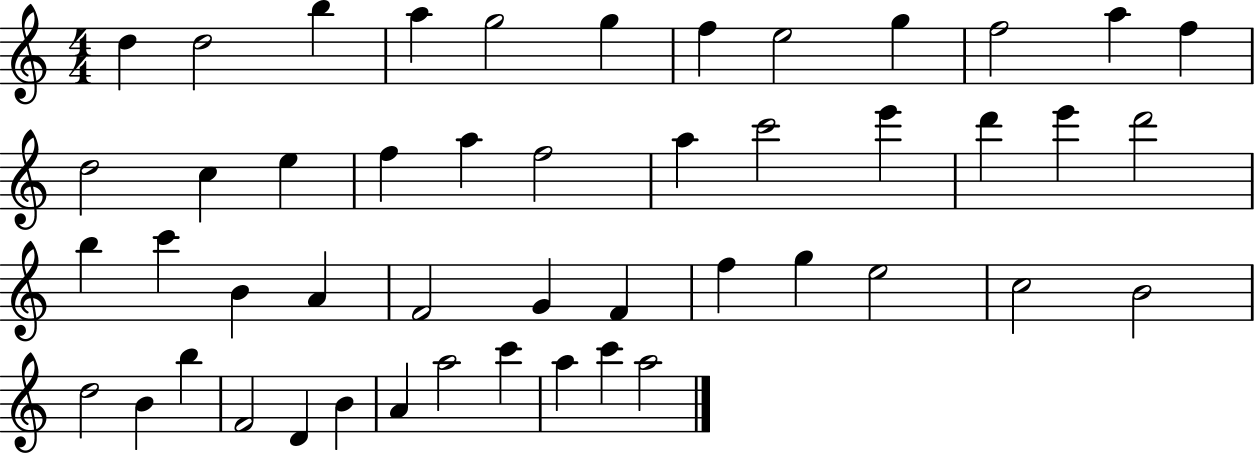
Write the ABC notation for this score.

X:1
T:
M:4/4
L:1/8
K:C
d2 d4 b2 | a2 g4 g2 | f2 e4 g2 | f4 a2 f2 |
d4 c2 e2 | f2 a2 f4 | a2 c'4 e'2 | d'2 e'2 d'4 |
b2 c'2 B2 A2 | F4 G2 F2 | f2 g2 e4 | c4 B4 |
d4 B2 b2 | F4 D2 B2 | A2 a4 c'2 | a2 c'2 a4 |]